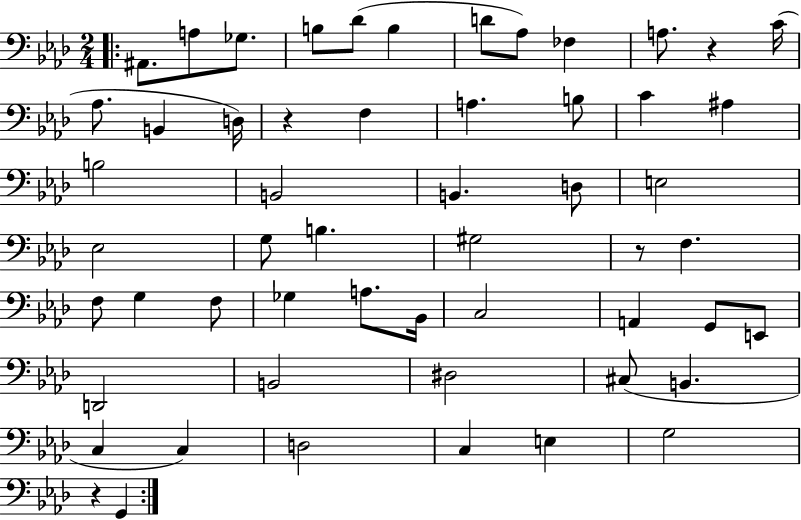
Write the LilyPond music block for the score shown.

{
  \clef bass
  \numericTimeSignature
  \time 2/4
  \key aes \major
  \repeat volta 2 { \bar ".|:" ais,8. a8 ges8. | b8 des'8( b4 | d'8 aes8) fes4 | a8. r4 c'16( | \break aes8. b,4 d16) | r4 f4 | a4. b8 | c'4 ais4 | \break b2 | b,2 | b,4. d8 | e2 | \break ees2 | g8 b4. | gis2 | r8 f4. | \break f8 g4 f8 | ges4 a8. bes,16 | c2 | a,4 g,8 e,8 | \break d,2 | b,2 | dis2 | cis8( b,4. | \break c4 c4) | d2 | c4 e4 | g2 | \break r4 g,4 | }
}